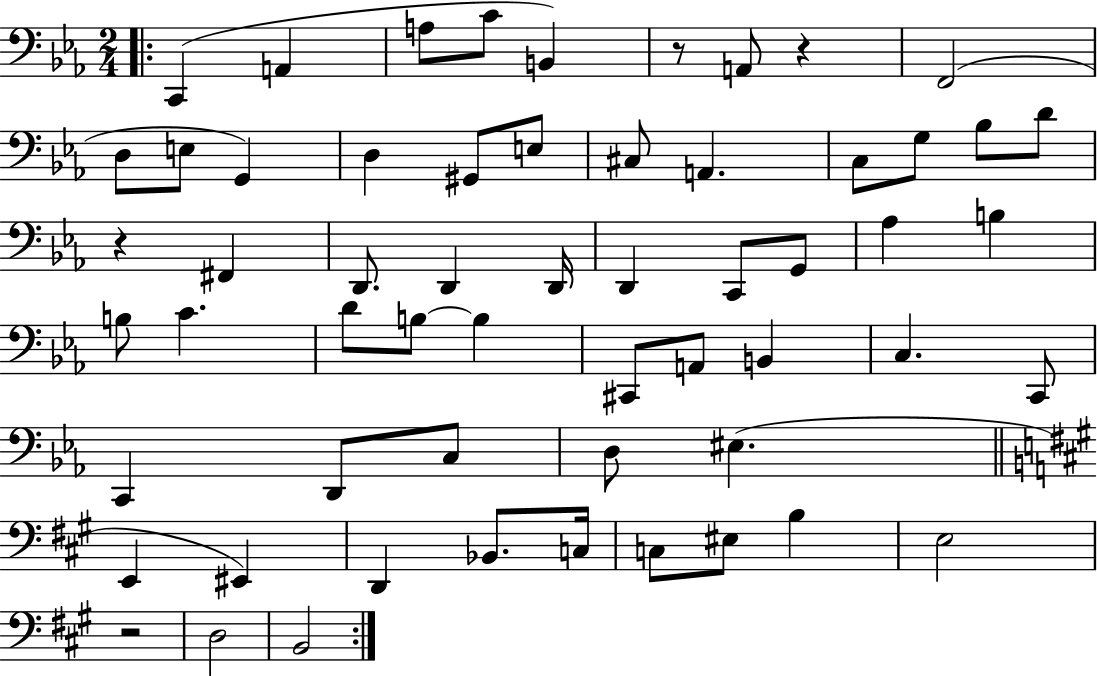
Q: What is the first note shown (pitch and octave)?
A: C2